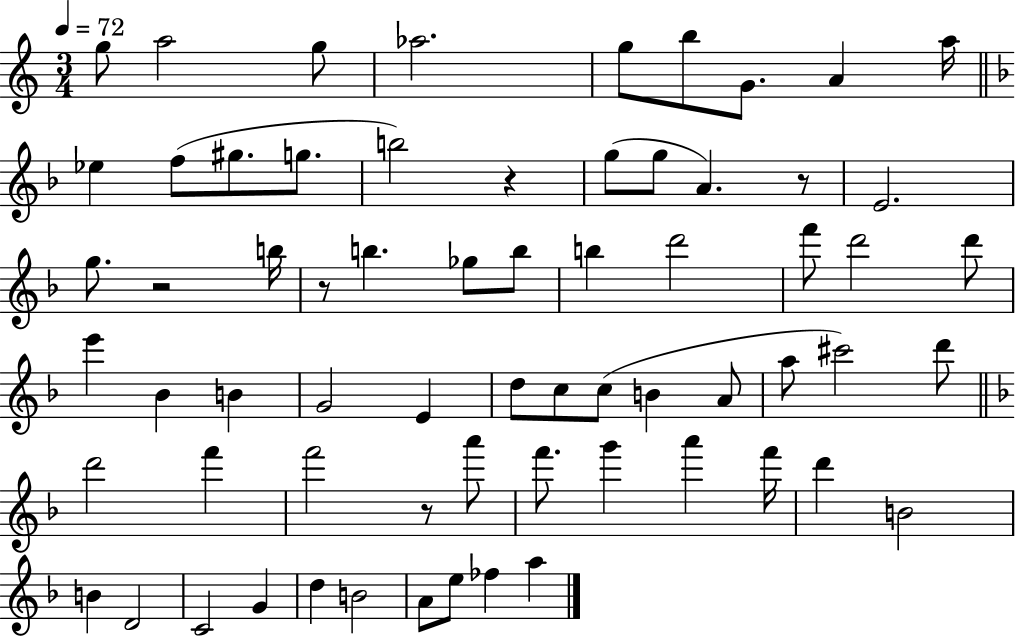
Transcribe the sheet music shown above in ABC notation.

X:1
T:
M:3/4
L:1/8
Q:1/4=72
K:C
g a4 g | _a6 | g b G3/2 A2 a/2 ||
K:Dm
_e2 (f ^g3/2 =g3/2 | =b4) z2 | (g g A3) z | E6 |
g3/2 z4 =b/2 | z =b3 _g =b | =b2 d'4 | f' d'4 d' |
e'2 B2 =B2 | G4 E2 | d c (c =B2 A | a ^c'4) d' ||
K:F
d'4 f'2 | f'4 z a' | f'3/2 g'2 a'2 f'/2 | d'2 =B4 |
=B2 D4 | C4 G2 | d2 =B4 | A e _f2 a2 |]